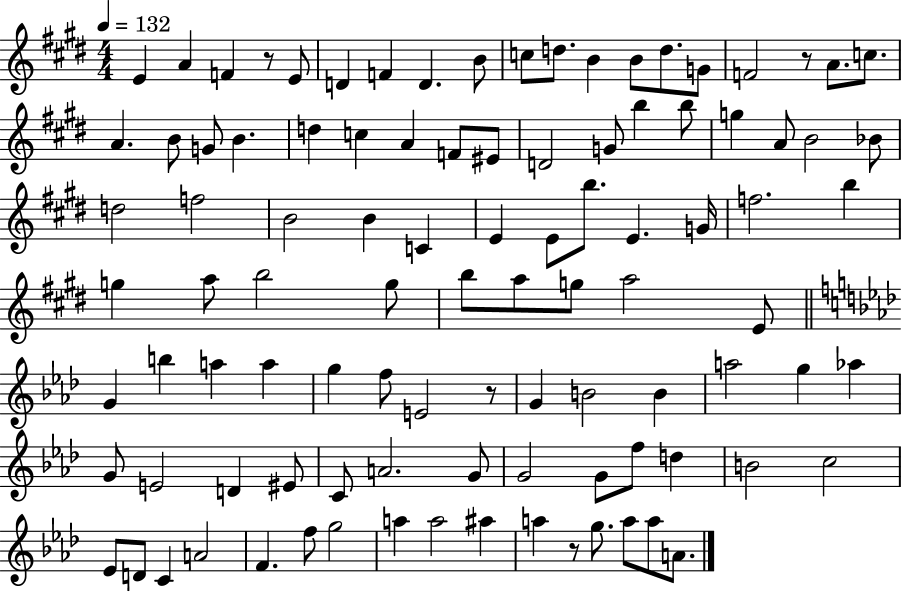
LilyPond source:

{
  \clef treble
  \numericTimeSignature
  \time 4/4
  \key e \major
  \tempo 4 = 132
  e'4 a'4 f'4 r8 e'8 | d'4 f'4 d'4. b'8 | c''8 d''8. b'4 b'8 d''8. g'8 | f'2 r8 a'8. c''8. | \break a'4. b'8 g'8 b'4. | d''4 c''4 a'4 f'8 eis'8 | d'2 g'8 b''4 b''8 | g''4 a'8 b'2 bes'8 | \break d''2 f''2 | b'2 b'4 c'4 | e'4 e'8 b''8. e'4. g'16 | f''2. b''4 | \break g''4 a''8 b''2 g''8 | b''8 a''8 g''8 a''2 e'8 | \bar "||" \break \key aes \major g'4 b''4 a''4 a''4 | g''4 f''8 e'2 r8 | g'4 b'2 b'4 | a''2 g''4 aes''4 | \break g'8 e'2 d'4 eis'8 | c'8 a'2. g'8 | g'2 g'8 f''8 d''4 | b'2 c''2 | \break ees'8 d'8 c'4 a'2 | f'4. f''8 g''2 | a''4 a''2 ais''4 | a''4 r8 g''8. a''8 a''8 a'8. | \break \bar "|."
}